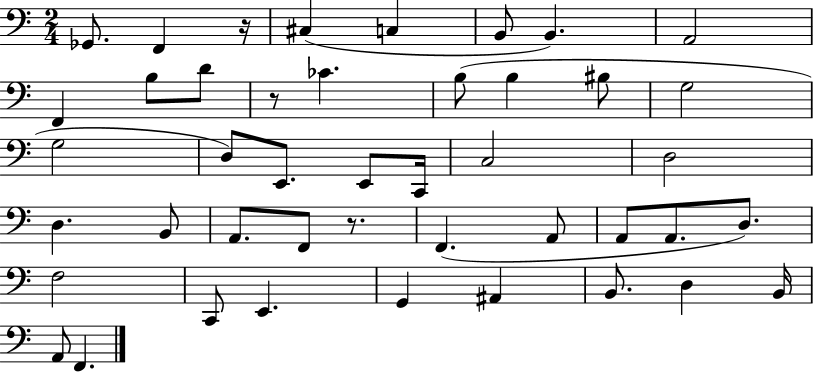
X:1
T:
M:2/4
L:1/8
K:C clef=bass
_G,,3/2 F,,2 z/2 | (^C,2 =C,2 | B,, B,,3) | A,,4 |
F,,2 B, D | z _C3 | (B, B,2 ^B, | G,4 |
G,4 | D,) E,,3/2 E,, C,,/2 | C,4 | D,4 |
D,3 B,, | A,,3/2 F,, z3/2 | (F,,3 A,, | A,, A,,3/2 D,3/2) |
F,4 | C,, E,,3 | G,,2 ^A,,2 | B,,3/2 D,2 B,,/2 |
A,, F,,3 |]